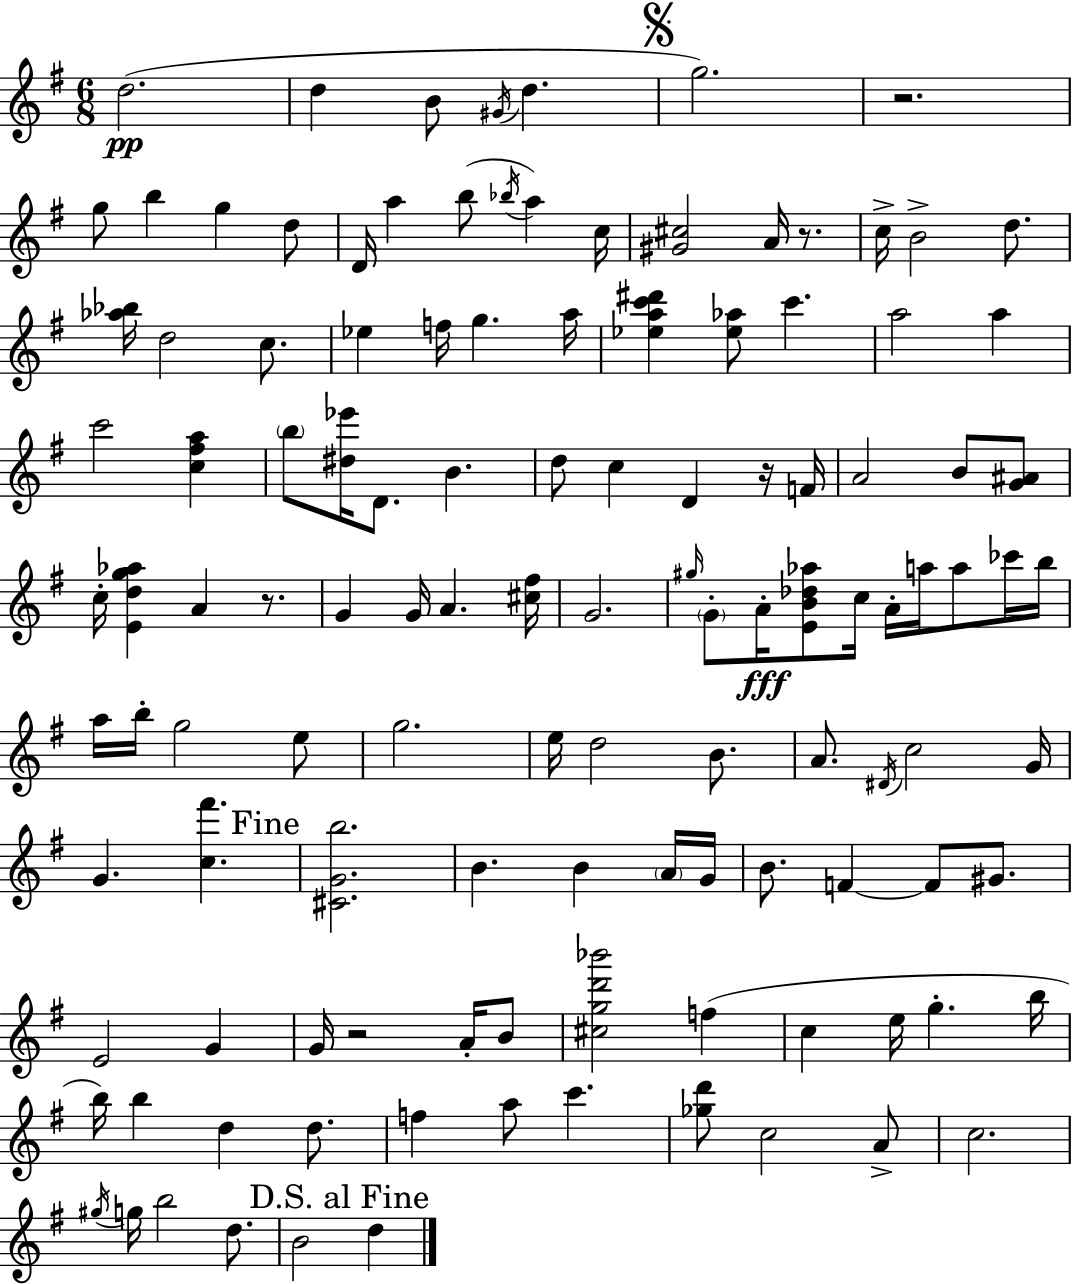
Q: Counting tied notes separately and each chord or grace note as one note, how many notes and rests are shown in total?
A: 120